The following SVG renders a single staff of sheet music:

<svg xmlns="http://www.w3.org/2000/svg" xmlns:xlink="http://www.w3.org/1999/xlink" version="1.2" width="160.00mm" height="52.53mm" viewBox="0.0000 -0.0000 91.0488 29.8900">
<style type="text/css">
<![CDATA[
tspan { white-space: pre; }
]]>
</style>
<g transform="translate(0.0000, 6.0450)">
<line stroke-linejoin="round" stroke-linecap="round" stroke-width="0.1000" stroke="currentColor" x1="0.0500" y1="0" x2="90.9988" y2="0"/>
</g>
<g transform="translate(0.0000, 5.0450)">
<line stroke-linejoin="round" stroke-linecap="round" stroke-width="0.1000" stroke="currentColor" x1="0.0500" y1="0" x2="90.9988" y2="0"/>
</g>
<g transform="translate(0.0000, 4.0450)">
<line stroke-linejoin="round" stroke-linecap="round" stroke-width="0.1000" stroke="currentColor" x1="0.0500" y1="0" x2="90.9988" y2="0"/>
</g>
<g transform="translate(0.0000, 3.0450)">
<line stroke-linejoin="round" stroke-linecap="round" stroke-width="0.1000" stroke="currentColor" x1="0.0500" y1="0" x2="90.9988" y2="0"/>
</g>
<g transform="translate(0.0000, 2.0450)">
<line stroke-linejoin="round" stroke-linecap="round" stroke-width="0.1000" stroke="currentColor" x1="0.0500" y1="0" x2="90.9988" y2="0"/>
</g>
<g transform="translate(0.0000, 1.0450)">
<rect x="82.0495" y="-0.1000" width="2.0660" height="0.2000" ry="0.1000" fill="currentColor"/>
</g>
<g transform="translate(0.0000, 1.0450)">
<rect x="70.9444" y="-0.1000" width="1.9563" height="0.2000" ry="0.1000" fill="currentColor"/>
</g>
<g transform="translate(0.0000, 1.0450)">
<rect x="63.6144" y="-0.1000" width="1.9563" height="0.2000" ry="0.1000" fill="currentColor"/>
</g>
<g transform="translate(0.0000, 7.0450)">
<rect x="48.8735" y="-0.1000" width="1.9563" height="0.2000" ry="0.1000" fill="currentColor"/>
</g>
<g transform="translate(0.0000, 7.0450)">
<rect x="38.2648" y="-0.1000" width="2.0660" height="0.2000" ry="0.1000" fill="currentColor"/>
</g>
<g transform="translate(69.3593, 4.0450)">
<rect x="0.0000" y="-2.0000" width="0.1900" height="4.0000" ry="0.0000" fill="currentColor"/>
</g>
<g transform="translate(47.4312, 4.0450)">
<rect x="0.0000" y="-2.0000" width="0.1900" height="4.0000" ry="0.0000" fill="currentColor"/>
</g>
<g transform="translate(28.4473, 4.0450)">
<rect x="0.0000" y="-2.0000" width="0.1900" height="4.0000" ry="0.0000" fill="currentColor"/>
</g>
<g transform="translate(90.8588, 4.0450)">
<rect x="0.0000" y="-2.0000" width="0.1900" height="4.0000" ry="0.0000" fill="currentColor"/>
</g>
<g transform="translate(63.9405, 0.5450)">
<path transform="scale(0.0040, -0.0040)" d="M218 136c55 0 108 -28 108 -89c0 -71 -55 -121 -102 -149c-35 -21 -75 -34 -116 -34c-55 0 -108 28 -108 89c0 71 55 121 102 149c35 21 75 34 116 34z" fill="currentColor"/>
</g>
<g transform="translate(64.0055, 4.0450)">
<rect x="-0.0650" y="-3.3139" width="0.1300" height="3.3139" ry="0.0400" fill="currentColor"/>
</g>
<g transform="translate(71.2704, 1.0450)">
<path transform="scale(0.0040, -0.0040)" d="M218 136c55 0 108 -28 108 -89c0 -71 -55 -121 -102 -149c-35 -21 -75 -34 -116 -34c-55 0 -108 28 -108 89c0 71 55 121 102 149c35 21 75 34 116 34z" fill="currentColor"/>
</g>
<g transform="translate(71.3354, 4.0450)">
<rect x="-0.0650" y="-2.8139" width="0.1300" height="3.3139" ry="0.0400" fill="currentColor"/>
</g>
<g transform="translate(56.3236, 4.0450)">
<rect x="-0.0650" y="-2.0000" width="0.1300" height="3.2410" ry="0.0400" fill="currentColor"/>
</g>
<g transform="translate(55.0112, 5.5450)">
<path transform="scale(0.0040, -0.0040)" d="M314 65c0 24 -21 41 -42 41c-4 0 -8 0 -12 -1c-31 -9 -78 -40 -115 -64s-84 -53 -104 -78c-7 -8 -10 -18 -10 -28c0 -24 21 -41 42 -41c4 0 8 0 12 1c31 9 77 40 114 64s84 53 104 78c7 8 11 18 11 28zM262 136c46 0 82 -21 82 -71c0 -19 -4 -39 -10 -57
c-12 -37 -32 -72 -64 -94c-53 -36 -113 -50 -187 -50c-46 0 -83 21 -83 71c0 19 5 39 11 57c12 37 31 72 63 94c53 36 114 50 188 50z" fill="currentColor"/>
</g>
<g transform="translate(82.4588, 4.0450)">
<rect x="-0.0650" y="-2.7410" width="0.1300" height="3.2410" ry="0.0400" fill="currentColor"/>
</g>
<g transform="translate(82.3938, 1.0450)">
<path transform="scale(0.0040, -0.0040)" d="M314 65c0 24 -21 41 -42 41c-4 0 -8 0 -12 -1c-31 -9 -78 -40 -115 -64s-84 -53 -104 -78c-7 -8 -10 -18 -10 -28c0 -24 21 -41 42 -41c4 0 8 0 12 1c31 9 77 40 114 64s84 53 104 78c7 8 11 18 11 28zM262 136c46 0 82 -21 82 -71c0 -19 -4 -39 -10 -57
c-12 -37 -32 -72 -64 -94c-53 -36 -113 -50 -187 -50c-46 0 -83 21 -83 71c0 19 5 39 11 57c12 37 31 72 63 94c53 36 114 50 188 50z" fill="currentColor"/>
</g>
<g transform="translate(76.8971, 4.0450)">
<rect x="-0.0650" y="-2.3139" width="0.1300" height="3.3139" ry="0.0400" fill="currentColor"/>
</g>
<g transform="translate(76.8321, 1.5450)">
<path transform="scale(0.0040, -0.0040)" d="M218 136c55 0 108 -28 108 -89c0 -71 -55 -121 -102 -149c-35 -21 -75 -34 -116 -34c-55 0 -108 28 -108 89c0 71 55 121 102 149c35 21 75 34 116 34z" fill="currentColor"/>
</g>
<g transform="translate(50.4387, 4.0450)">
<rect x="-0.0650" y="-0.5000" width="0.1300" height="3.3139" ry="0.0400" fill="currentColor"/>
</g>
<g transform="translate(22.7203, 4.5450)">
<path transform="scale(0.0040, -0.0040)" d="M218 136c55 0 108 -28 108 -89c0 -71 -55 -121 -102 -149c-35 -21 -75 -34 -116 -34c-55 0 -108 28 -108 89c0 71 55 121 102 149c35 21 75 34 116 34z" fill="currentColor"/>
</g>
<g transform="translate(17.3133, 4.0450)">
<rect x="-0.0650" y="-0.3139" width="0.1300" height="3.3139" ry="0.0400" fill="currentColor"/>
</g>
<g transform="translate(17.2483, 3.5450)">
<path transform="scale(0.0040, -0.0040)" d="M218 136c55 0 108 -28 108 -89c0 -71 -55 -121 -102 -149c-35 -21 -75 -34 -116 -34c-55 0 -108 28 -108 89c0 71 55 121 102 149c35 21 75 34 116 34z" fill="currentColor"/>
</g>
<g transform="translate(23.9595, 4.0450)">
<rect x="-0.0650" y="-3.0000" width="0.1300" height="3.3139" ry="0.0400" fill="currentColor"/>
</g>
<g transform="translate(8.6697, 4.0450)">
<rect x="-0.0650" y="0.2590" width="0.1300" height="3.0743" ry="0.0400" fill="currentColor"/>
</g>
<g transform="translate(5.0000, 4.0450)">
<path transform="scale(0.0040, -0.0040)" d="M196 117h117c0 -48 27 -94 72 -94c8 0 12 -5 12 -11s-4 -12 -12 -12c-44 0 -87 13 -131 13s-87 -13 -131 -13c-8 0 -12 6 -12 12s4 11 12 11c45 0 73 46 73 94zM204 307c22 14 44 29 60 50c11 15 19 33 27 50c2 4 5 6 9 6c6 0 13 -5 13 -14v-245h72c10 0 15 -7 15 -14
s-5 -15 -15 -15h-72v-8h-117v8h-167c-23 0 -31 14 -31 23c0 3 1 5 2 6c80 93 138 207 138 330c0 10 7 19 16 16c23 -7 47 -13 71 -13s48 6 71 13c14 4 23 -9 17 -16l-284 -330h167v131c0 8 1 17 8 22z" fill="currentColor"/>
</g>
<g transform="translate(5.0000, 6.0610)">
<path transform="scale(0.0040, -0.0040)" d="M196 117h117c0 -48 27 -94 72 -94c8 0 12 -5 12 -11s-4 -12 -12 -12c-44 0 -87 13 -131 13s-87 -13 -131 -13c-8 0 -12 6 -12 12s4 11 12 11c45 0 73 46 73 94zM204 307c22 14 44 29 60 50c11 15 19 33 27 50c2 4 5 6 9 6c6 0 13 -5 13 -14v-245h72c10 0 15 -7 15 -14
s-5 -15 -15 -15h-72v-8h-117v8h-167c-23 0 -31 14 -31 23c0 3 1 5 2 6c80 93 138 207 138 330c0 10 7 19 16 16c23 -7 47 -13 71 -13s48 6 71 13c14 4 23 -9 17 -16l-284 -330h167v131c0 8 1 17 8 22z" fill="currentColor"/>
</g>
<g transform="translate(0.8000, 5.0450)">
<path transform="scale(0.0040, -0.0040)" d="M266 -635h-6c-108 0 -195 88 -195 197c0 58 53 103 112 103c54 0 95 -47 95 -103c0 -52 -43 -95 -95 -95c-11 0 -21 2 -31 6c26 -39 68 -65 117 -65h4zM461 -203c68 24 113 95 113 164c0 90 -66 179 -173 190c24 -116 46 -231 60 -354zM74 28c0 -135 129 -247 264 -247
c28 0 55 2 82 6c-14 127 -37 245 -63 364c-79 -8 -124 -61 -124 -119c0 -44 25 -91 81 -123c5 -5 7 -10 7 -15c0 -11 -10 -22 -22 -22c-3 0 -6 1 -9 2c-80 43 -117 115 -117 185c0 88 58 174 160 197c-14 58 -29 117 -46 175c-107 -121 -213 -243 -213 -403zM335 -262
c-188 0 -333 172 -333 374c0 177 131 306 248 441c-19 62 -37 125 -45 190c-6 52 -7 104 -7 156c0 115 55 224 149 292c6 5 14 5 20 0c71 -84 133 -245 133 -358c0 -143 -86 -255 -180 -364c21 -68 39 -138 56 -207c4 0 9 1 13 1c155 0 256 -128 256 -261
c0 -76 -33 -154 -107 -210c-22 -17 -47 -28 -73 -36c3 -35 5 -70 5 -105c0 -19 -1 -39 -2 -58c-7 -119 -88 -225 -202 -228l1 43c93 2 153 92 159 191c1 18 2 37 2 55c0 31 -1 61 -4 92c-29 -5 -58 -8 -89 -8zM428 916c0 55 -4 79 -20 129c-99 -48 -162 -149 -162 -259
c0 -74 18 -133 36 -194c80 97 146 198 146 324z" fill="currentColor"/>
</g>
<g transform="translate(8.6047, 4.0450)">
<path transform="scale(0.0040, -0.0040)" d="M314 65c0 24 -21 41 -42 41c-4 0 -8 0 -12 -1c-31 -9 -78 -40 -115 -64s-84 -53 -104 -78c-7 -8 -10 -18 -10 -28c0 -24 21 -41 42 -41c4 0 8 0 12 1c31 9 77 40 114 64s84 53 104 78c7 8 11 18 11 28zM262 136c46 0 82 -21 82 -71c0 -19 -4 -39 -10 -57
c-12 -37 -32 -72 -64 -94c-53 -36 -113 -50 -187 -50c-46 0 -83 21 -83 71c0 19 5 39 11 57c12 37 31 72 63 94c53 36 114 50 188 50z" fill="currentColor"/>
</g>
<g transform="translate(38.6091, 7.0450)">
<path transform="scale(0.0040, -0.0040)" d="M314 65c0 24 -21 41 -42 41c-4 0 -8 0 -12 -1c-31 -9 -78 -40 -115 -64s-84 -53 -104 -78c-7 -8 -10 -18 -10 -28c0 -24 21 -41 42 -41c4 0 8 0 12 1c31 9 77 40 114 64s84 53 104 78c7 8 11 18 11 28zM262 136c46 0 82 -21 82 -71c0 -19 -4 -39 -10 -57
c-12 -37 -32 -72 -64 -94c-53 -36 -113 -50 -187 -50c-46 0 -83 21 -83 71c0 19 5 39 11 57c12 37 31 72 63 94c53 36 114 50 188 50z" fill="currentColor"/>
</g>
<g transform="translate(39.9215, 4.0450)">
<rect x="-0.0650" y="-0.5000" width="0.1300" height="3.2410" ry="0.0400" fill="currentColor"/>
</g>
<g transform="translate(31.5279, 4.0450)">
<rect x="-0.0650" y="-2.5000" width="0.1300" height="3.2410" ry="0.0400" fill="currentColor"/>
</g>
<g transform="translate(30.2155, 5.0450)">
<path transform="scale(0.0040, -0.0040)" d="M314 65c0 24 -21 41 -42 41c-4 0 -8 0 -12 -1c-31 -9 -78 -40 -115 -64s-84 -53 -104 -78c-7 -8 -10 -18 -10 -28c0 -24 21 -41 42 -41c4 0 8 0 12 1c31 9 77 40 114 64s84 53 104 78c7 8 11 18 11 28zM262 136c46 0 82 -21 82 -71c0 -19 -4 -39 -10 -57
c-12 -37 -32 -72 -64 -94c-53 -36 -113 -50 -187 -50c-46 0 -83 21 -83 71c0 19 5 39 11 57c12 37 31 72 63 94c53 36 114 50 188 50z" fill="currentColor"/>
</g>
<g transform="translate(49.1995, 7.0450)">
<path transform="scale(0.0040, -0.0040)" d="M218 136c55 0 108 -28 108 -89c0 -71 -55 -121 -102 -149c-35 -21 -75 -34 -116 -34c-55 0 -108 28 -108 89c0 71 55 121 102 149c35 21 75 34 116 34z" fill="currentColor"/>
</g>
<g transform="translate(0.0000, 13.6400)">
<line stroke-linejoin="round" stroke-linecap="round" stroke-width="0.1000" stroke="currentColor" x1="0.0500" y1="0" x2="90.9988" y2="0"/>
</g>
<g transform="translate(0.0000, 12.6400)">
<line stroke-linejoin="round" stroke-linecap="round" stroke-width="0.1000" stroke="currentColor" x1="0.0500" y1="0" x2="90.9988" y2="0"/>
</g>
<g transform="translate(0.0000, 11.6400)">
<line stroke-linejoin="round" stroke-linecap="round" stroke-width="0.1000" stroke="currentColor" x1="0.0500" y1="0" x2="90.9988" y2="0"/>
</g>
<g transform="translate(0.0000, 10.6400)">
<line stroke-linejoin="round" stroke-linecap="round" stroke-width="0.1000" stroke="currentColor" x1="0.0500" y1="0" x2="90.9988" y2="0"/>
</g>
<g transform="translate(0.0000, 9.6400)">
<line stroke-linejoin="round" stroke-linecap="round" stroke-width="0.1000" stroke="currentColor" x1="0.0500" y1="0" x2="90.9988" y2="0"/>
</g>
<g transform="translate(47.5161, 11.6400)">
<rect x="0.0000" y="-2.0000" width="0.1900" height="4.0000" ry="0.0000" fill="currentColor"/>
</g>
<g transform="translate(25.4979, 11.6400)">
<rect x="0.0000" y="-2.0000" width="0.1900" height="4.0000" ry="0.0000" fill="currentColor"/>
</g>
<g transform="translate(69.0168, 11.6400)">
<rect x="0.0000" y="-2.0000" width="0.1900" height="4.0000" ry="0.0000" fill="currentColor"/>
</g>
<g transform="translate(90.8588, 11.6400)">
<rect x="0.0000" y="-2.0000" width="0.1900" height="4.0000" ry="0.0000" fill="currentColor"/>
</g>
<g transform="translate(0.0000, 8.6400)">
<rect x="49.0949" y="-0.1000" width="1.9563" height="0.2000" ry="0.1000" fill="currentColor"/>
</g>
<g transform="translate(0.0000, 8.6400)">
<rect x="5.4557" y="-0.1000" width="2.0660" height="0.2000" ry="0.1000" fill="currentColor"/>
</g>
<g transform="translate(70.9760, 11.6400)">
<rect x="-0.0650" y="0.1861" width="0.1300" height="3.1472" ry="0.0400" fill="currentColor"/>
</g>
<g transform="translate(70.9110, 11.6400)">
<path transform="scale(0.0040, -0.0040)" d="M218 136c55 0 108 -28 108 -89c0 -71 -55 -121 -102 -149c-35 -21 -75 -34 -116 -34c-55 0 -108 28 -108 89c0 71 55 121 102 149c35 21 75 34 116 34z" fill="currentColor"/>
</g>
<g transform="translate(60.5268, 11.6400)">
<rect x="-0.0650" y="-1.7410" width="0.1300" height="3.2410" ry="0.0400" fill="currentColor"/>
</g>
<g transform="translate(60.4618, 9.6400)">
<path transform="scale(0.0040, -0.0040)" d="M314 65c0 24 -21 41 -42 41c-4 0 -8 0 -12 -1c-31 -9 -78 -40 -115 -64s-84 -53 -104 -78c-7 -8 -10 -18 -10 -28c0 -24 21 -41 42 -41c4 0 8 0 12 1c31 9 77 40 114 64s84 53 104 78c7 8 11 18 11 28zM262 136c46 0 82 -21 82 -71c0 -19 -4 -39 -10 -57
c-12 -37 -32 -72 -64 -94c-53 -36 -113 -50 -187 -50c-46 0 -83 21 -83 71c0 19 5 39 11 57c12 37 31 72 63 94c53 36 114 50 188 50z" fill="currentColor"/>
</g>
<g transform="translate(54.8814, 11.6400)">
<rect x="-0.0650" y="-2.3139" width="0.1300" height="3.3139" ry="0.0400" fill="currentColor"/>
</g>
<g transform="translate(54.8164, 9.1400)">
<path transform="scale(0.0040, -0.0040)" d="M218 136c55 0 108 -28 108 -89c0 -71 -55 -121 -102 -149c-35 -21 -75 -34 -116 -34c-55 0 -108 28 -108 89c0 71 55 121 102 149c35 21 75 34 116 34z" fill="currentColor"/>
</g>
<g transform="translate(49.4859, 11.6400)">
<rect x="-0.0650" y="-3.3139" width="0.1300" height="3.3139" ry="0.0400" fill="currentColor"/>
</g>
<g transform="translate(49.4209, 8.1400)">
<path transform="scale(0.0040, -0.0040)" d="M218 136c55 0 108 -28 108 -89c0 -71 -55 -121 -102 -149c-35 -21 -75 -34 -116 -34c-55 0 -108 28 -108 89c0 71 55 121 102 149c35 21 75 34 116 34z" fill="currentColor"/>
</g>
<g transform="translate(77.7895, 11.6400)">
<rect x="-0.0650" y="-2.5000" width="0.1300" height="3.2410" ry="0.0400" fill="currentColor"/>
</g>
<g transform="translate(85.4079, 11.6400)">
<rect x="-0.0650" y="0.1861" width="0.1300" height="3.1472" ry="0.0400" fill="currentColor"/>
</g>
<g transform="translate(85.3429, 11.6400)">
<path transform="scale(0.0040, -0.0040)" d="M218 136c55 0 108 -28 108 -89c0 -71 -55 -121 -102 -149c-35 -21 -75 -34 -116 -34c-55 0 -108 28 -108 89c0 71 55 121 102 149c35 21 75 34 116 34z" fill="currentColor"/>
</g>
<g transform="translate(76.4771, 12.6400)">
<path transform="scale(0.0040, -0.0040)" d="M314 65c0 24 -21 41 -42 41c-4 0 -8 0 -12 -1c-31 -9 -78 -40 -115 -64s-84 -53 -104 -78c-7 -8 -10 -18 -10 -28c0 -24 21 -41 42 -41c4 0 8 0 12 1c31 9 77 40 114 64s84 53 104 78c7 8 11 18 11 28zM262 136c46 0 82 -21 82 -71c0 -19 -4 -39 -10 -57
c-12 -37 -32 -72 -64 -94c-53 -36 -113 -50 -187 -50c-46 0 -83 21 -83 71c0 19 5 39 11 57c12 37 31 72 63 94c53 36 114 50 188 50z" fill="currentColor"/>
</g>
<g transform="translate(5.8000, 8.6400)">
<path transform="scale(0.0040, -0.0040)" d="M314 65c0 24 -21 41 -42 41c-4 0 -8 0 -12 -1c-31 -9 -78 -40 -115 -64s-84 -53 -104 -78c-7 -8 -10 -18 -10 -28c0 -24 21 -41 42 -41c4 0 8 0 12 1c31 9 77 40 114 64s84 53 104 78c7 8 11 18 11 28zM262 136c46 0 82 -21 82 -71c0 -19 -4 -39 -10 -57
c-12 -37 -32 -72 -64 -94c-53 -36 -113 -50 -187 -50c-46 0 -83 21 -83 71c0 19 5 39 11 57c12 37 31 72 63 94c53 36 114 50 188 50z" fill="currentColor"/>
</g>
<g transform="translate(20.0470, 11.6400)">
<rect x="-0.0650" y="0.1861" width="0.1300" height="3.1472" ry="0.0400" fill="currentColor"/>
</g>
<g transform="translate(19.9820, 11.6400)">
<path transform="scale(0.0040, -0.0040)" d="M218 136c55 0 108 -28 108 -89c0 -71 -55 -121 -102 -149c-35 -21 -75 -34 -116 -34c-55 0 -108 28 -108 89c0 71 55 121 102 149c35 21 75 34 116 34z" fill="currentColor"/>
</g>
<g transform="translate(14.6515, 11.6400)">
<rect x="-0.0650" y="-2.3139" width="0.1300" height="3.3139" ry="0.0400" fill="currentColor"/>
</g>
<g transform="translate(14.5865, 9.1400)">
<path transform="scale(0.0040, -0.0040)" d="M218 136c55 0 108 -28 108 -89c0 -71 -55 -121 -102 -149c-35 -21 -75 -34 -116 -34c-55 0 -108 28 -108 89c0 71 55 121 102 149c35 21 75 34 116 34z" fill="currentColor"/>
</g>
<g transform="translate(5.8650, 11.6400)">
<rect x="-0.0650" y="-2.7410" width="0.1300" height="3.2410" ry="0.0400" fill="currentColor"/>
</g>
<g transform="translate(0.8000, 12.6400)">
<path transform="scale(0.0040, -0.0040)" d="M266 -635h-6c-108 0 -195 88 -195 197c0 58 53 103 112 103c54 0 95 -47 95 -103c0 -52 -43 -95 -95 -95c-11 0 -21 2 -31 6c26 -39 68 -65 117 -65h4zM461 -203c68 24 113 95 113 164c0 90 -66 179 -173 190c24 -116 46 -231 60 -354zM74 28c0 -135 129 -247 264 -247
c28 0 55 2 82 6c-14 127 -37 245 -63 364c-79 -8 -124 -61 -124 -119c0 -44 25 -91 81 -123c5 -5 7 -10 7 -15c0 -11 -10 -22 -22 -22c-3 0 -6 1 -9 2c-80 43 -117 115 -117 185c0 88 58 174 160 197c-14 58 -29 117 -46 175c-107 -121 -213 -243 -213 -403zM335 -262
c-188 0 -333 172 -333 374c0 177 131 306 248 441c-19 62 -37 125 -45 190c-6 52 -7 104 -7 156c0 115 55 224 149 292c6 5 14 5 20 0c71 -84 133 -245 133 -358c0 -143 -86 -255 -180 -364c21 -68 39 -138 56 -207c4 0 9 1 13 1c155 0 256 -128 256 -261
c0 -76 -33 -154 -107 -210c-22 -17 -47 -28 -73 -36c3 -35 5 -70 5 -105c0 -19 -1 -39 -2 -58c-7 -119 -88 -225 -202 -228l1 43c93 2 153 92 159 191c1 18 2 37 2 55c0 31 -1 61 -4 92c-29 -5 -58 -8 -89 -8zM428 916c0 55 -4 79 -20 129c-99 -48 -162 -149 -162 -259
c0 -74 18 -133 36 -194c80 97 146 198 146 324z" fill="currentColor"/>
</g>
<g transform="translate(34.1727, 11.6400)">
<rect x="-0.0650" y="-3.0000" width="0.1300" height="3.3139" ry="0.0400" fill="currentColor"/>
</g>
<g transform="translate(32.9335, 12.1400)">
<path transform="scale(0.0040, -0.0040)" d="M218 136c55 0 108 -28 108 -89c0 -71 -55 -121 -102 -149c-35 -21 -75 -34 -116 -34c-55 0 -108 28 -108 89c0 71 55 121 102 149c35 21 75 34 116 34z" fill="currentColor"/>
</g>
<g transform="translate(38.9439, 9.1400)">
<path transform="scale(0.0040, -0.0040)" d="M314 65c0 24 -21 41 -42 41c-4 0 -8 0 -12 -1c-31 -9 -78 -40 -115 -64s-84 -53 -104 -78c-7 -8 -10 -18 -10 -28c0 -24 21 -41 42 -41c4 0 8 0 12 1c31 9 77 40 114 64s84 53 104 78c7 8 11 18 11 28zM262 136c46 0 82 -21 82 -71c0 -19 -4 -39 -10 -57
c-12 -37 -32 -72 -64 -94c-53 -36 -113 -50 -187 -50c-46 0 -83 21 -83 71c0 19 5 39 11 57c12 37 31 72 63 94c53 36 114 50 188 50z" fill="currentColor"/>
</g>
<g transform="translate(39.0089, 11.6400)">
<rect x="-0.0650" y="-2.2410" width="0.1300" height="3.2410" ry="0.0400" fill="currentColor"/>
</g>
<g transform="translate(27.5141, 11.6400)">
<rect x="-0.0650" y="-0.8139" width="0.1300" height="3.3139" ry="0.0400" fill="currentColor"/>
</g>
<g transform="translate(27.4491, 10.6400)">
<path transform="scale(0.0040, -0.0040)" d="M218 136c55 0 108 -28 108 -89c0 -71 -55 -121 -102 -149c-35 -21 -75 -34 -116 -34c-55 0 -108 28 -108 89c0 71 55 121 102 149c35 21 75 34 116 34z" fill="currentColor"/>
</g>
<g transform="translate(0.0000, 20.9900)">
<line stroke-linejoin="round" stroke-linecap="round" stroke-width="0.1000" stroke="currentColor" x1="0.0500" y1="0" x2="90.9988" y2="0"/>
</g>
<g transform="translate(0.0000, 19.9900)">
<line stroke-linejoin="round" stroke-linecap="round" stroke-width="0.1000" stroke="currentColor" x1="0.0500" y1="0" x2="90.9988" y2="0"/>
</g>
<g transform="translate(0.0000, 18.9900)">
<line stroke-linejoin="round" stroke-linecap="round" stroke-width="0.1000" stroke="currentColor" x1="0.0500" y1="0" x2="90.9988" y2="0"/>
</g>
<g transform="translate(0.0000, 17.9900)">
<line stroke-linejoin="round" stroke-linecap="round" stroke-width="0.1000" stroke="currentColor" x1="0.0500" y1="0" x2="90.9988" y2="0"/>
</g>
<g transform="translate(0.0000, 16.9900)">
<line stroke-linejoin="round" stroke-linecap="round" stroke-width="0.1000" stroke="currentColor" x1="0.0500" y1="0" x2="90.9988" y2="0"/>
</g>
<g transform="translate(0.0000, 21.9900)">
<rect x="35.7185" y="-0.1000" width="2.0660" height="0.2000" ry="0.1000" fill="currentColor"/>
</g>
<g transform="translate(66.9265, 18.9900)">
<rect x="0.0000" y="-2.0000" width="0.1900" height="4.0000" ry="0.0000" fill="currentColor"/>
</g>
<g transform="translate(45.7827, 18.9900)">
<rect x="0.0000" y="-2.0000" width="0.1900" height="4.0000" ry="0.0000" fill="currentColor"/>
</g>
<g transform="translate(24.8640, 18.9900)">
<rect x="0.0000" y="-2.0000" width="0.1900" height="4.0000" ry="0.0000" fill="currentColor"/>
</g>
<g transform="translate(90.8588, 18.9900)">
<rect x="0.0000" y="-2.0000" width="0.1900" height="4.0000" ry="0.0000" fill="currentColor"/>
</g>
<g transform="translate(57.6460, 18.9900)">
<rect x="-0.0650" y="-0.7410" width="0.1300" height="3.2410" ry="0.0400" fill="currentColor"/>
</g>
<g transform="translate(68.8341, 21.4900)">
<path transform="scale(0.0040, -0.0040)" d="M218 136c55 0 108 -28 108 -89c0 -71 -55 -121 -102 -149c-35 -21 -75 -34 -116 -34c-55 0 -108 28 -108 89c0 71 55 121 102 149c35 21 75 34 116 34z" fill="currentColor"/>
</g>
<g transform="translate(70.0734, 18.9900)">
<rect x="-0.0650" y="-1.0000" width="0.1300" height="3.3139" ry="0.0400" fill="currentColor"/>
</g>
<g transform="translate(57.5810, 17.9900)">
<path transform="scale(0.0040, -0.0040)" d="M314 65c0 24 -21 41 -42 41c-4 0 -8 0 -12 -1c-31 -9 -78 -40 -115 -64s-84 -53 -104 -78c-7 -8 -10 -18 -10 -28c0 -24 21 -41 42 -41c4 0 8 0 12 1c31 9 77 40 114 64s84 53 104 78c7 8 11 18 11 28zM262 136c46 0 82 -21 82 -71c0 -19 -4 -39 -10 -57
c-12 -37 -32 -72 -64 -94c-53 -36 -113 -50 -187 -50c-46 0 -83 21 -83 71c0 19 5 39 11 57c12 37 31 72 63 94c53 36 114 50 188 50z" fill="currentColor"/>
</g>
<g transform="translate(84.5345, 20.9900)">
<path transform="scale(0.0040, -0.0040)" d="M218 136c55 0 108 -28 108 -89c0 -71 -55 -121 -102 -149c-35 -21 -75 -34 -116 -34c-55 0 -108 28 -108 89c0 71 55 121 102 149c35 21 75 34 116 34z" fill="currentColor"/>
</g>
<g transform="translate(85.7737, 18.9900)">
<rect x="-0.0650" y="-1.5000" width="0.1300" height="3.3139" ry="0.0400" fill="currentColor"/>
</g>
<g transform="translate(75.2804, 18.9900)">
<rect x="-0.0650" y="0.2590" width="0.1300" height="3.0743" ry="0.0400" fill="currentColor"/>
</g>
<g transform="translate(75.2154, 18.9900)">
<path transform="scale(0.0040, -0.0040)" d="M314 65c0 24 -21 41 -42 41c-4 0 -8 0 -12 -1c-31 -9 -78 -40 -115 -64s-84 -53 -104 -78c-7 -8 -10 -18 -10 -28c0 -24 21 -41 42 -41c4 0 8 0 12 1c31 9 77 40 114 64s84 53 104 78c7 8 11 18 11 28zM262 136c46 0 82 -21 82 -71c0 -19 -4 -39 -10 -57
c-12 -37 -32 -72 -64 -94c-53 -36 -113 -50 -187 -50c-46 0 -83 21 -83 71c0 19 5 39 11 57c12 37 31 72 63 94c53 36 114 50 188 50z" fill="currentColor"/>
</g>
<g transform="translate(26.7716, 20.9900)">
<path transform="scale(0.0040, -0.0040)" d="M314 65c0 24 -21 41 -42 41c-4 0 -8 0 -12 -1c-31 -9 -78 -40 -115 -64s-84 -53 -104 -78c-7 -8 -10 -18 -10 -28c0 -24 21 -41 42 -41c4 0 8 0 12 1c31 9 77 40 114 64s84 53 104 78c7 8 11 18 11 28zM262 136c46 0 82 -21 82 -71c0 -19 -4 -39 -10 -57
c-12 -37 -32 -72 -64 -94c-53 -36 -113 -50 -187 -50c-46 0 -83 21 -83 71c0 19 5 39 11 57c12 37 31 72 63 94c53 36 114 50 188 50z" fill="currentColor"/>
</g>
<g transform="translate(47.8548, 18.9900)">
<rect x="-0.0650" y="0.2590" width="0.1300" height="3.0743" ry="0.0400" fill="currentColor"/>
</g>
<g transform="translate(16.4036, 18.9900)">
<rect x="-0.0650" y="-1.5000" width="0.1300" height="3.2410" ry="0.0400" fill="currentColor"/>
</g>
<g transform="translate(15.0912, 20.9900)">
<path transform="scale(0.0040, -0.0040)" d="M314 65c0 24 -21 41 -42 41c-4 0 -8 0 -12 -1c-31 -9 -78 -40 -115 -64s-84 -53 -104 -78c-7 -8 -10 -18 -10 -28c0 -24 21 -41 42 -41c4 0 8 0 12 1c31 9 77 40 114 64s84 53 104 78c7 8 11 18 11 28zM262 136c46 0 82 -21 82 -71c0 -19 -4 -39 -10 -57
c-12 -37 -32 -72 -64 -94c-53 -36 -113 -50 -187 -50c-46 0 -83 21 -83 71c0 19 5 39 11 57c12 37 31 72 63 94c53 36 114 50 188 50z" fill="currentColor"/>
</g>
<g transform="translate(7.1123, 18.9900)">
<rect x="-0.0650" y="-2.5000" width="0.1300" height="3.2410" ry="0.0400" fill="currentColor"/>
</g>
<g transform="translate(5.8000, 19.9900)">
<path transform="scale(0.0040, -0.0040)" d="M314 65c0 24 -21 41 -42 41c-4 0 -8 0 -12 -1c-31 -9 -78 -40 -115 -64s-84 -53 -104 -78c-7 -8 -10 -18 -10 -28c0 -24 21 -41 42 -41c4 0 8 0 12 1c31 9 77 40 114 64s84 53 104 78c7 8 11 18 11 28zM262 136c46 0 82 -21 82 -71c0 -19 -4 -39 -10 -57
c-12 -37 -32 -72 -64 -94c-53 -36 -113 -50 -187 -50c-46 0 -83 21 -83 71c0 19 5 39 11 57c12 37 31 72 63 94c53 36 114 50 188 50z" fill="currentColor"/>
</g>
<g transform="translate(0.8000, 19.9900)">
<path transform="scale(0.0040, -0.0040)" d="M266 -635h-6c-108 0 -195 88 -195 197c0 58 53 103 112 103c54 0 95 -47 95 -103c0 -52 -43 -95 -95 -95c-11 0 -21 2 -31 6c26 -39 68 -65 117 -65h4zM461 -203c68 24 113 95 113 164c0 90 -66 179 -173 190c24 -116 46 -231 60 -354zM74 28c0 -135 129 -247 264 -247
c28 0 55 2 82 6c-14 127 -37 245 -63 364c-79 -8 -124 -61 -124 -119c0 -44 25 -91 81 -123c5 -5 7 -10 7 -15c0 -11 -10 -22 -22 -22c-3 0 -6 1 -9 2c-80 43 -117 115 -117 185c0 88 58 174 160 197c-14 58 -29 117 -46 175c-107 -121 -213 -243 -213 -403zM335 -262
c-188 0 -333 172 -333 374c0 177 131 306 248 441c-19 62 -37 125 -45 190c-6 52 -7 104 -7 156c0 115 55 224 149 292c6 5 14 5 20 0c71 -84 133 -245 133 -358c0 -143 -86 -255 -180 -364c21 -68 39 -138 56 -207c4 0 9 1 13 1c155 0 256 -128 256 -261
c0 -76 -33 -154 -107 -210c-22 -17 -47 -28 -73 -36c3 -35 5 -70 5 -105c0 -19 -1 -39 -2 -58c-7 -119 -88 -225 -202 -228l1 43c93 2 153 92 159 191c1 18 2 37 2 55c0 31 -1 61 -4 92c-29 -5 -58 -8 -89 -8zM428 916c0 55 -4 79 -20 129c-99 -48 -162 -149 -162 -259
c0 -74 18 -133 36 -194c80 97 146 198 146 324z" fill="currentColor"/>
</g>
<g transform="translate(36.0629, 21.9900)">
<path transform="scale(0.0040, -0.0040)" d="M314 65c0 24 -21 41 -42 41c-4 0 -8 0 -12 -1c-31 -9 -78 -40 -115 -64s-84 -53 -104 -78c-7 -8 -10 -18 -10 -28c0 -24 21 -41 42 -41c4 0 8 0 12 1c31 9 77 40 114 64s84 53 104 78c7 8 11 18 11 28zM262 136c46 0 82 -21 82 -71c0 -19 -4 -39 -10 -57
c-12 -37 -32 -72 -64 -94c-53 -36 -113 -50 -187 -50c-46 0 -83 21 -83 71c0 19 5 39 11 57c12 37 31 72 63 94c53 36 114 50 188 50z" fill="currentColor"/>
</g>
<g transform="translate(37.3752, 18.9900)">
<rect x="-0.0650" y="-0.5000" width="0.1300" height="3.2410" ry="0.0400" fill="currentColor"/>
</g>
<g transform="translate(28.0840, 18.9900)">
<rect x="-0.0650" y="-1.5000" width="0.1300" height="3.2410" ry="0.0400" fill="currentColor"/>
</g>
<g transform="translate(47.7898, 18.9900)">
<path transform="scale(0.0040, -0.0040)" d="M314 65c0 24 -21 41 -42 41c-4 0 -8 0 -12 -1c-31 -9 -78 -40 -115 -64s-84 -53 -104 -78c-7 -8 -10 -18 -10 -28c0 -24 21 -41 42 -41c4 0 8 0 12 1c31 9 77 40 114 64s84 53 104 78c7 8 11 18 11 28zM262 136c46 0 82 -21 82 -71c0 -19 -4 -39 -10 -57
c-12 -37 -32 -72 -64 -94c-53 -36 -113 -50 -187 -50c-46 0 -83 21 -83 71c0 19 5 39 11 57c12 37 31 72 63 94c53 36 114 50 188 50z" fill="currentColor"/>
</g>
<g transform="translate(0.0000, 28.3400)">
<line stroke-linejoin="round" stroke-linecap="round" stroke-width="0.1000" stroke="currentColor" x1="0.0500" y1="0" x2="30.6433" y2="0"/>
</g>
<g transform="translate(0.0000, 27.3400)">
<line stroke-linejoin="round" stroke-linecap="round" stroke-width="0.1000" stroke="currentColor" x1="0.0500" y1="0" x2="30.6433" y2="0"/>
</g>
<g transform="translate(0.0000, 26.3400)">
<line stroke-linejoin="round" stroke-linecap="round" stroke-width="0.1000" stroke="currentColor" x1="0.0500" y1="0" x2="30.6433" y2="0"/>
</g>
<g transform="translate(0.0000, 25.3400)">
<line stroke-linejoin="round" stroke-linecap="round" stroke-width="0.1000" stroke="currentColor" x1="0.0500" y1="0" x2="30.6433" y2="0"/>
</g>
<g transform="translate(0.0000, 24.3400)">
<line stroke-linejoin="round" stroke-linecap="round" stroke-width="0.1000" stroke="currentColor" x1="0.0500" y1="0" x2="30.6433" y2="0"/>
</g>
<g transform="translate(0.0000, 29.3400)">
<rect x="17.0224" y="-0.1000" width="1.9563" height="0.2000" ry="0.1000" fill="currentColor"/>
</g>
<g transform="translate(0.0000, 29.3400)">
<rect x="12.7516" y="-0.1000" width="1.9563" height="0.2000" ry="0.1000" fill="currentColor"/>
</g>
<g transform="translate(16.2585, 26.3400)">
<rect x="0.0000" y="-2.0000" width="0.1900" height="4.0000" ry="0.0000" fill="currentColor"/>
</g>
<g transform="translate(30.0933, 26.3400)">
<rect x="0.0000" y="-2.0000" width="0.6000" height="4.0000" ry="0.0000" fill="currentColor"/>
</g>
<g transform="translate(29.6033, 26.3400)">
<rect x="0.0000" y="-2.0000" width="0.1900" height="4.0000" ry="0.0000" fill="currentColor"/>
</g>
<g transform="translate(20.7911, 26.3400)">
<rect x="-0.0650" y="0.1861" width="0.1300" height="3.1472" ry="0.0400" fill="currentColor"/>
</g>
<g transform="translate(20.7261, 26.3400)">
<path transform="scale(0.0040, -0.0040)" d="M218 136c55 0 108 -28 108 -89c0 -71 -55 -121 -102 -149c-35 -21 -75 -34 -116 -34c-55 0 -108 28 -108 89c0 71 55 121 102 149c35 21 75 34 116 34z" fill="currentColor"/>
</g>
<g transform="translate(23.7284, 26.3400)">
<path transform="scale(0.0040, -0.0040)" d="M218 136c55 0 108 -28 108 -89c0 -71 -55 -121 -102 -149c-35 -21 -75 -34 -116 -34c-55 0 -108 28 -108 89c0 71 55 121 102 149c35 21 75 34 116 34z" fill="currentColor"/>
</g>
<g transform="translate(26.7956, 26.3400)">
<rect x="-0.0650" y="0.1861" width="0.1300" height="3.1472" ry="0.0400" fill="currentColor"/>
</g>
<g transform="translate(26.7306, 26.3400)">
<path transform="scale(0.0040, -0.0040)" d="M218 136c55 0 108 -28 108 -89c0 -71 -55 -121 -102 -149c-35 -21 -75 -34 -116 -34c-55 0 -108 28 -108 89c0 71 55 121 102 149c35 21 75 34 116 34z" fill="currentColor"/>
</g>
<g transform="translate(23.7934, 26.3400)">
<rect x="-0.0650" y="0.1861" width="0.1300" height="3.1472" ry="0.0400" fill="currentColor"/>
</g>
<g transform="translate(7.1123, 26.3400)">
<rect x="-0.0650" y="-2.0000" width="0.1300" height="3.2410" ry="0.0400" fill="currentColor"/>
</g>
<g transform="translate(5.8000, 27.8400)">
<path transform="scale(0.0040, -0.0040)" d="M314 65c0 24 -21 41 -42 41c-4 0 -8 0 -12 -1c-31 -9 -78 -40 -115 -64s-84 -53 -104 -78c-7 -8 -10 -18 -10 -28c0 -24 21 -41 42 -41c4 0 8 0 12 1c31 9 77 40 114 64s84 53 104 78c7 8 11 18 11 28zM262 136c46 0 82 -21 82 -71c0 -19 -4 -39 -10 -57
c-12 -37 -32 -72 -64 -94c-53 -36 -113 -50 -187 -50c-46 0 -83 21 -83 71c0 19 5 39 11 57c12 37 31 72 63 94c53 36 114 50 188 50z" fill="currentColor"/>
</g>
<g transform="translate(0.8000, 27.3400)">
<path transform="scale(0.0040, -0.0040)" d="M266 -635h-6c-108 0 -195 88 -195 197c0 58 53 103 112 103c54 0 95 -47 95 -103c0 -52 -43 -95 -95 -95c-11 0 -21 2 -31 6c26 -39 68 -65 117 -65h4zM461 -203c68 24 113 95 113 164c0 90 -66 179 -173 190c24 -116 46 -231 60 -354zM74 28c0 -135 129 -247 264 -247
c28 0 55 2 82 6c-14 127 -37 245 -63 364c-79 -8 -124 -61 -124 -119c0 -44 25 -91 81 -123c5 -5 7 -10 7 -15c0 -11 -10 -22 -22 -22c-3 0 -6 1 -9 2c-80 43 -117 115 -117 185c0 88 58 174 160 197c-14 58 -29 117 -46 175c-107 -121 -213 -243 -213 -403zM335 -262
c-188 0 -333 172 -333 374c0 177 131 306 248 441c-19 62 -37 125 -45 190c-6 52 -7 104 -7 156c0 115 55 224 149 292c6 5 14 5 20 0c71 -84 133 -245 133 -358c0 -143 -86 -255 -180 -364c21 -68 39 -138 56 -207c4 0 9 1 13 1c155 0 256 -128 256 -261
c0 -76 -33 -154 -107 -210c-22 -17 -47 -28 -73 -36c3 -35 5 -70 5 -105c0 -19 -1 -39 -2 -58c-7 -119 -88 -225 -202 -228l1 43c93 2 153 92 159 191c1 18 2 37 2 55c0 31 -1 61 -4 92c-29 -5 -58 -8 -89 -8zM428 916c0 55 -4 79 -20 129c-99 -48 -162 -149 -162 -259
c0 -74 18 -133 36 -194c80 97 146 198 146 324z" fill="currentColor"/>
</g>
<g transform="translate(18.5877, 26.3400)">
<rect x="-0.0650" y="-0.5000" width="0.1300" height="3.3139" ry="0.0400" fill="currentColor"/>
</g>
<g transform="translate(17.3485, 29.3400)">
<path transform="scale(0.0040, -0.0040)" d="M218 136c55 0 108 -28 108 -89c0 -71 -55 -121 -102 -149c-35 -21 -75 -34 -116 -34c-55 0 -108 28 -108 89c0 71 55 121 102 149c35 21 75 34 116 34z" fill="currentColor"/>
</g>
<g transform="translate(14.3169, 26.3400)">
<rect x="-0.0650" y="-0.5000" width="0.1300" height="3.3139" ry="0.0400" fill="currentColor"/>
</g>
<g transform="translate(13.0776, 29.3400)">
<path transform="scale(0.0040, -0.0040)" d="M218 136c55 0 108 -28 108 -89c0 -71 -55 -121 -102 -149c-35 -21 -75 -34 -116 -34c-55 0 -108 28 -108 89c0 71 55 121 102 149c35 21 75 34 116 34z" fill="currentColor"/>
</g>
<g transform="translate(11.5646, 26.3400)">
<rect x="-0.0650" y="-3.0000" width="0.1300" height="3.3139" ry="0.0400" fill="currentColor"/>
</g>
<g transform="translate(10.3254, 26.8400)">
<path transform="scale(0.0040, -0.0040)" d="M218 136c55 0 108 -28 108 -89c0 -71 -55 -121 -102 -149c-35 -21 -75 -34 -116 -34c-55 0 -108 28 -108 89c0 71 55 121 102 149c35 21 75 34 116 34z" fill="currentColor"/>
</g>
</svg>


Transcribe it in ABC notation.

X:1
T:
M:4/4
L:1/8
K:C
B4 c2 A2 | G4 C4 | C2 F4 b2 | a2 g2 a4 |
a4 g2 B2 | d2 A2 g4 | b2 g2 f4 | B2 G4 B2 |
G4 E4 | E4 C4 | B4 d4 | D2 B4 E2 |
F4 A2 C2 | C2 B2 B2 B2 |]